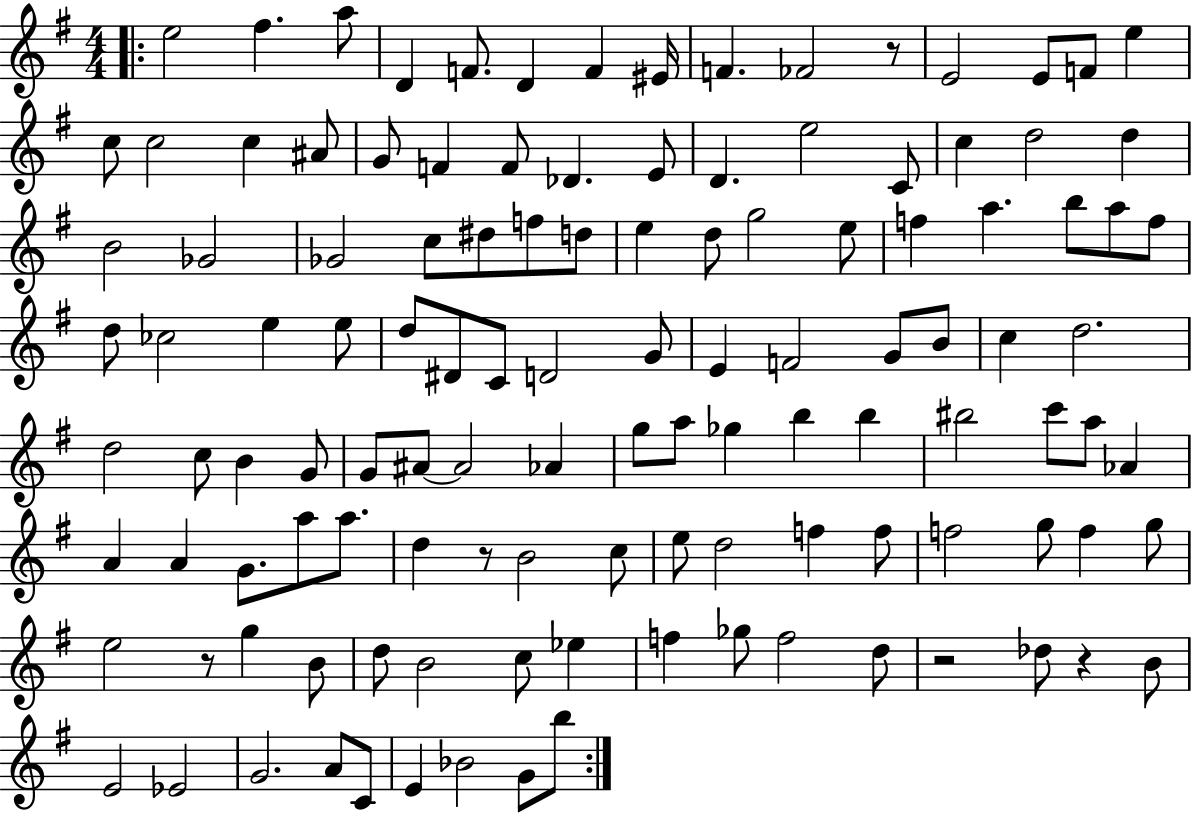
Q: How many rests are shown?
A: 5